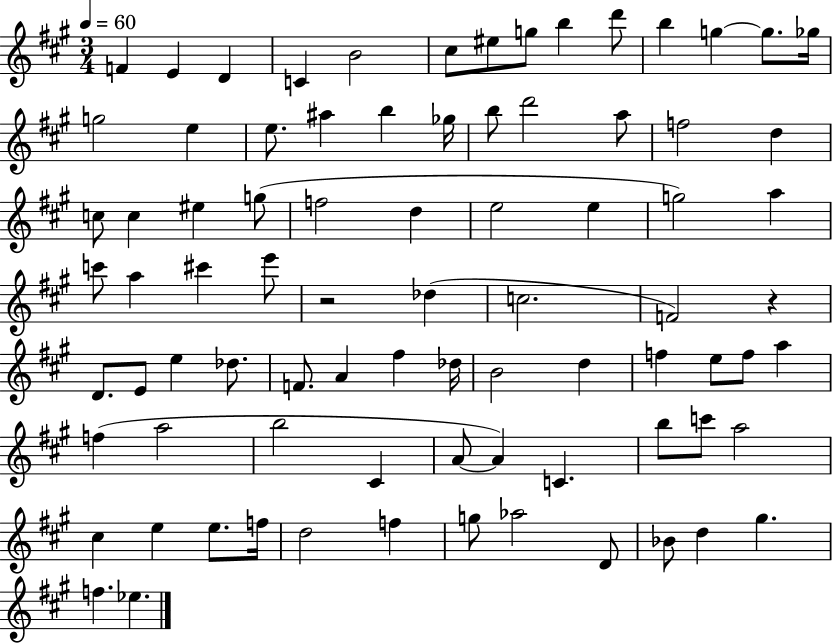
F4/q E4/q D4/q C4/q B4/h C#5/e E#5/e G5/e B5/q D6/e B5/q G5/q G5/e. Gb5/s G5/h E5/q E5/e. A#5/q B5/q Gb5/s B5/e D6/h A5/e F5/h D5/q C5/e C5/q E#5/q G5/e F5/h D5/q E5/h E5/q G5/h A5/q C6/e A5/q C#6/q E6/e R/h Db5/q C5/h. F4/h R/q D4/e. E4/e E5/q Db5/e. F4/e. A4/q F#5/q Db5/s B4/h D5/q F5/q E5/e F5/e A5/q F5/q A5/h B5/h C#4/q A4/e A4/q C4/q. B5/e C6/e A5/h C#5/q E5/q E5/e. F5/s D5/h F5/q G5/e Ab5/h D4/e Bb4/e D5/q G#5/q. F5/q. Eb5/q.